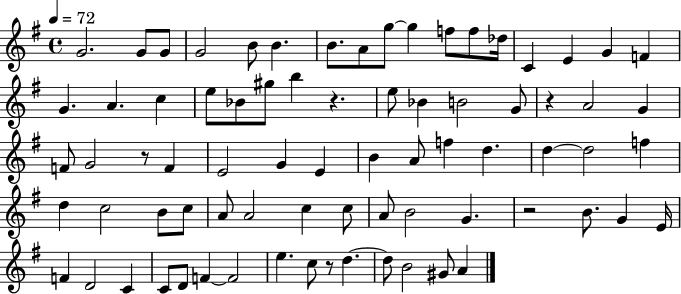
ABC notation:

X:1
T:
M:C
L:1/8
Q:1/4=72
K:G
G6 G G | G4 B B3 | B3/2 A g- g2 =f =f _d/2 | C2 E2 G2 =F2 |
G3 A3 c2 | e _B ^g =b2 z3 | e _B2 =B4 G | z2 A4 G2 |
=F G4 z =F2 | E4 G2 E2 | B2 A =f2 d3 | d2- d4 =f2 |
d2 c4 B c | A A4 c2 c | A B4 G3 | z4 B3/2 G2 E/2 |
=F2 D4 C2 | C D =F2- =F4 | e3 c z d3- | d B4 ^G A2 |]